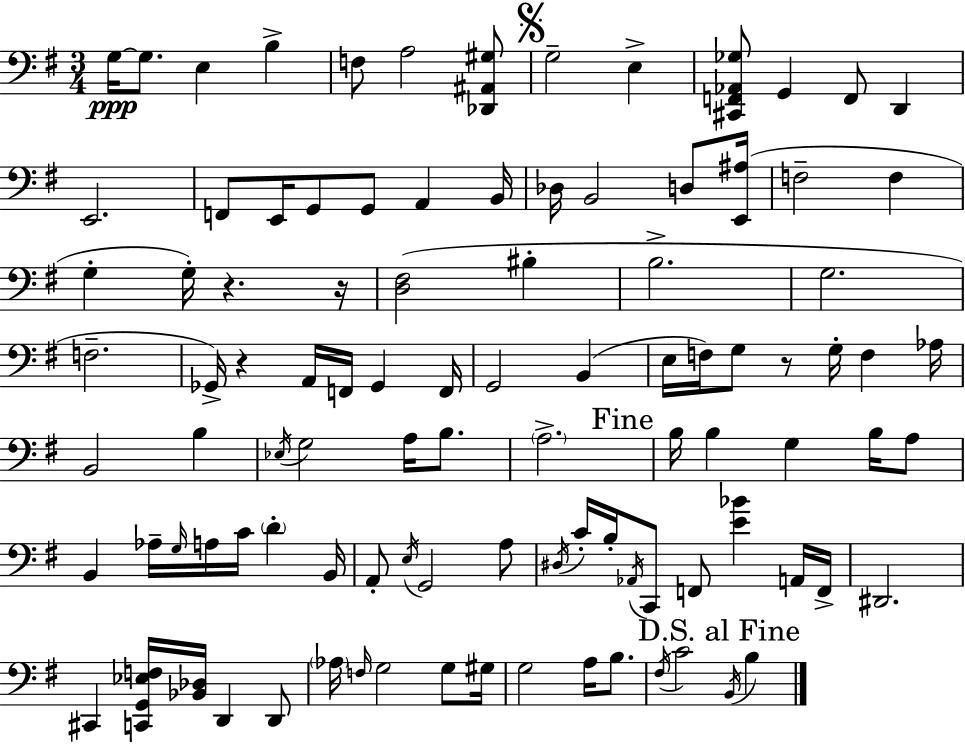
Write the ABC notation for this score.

X:1
T:
M:3/4
L:1/8
K:G clef=bass
!ppp!G,/2- G,3/2 E,2 !accent!B,2 | =F, A,4 [_D,,^A,,^G,] !segno!| !tenuto!G,4 !accent!E,2 | [^C,,=F,,_A,,_G,] =G,,2 =F,, D,,2 |
E,,6 | =F,, E,,/2 G,, G,, A,,2 B,,/2 | _D,/2 B,,4 =D, ([E,,^A,]/2 | !tenuto!=F,4 =F,2 |
.G,2 .G,/2) z3 z/2 | ([D,F,]4 .^B,2 | !accent!B,6 | G,6 |
!tenuto!=F,6 | !accent!_G,,/2) z2 A,,/2 =F,,/2 _G,,2 =F,,/2 | G,,4 (B,,2 | E,/2 =F,/2) G, z .G,/2 =F,2 _A,/2 |
B,,4 B,2 | {/_E,/2} G,4 A,/2 B,3/2 | !accent!A,6 "^Fine"| B,/2 B,2 G,2 B,/2 A, |
B,,2 !tenuto!_A,/2 {G,/2} =A,/2 C/2 .D2 B,,/2 | .A,, {/E,/2} G,,4 A, | {/^D,/2} .C/2 .B,/2 {/_A,,/2} C,, =F,, [E_B]2 =A,,/2 !accent!=F,,/2 | ^D,,6 |
^C,,2 [=C,,G,,_E,=F,]/2 [_B,,_D,]/2 =D,,2 =D,, | _A,/2 {=F,/2} G,4 G, ^G,/2 | G,4 A,/2 B,3/2 | {/F,/2} C4 {/B,,/2} B,2 "^D.S. al Fine"|]